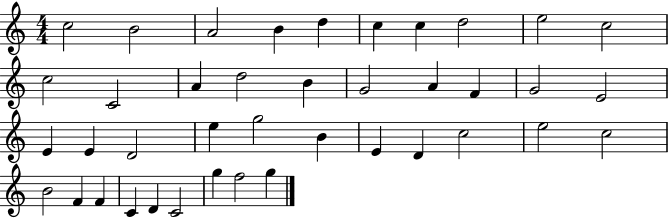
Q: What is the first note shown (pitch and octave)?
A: C5